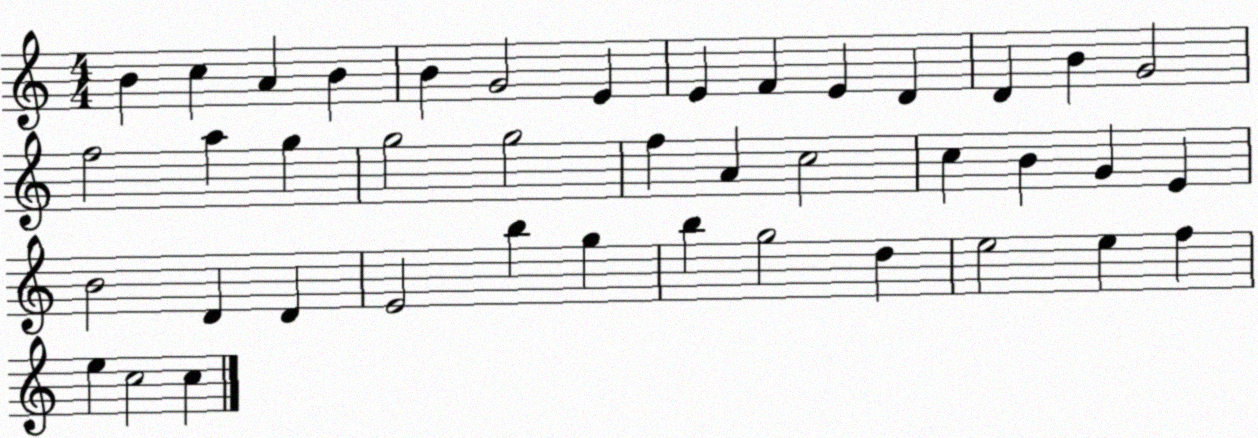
X:1
T:
M:4/4
L:1/8
K:C
B2 c2 A2 B2 | B2 G4 E2 | E2 F2 E2 D2 | D2 B2 G4 |
f4 a2 g2 | g4 g4 | f2 A2 c4 | c2 B2 G2 E2 |
B4 D2 D2 | E4 b2 g2 | b2 g4 d2 | e4 e2 f2 |
e2 c4 c2 |]